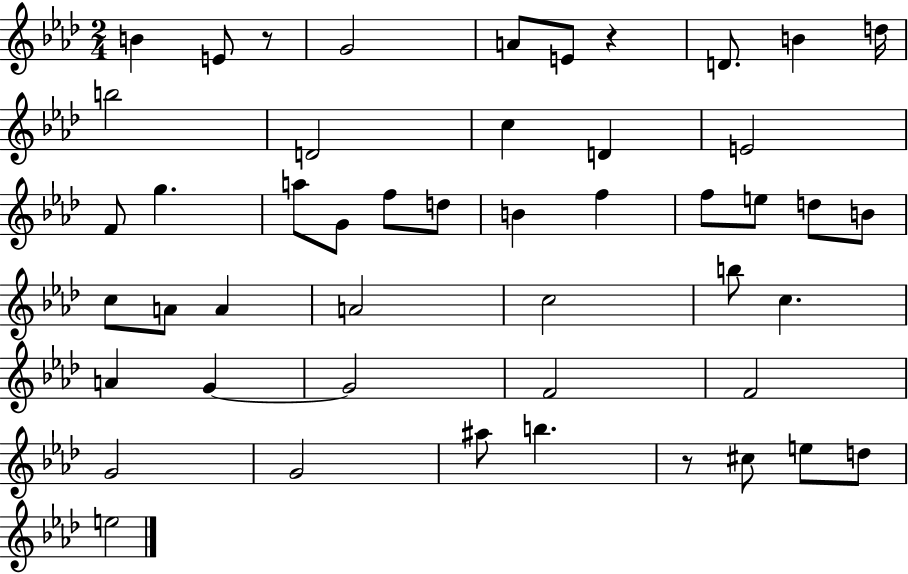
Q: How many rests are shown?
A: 3